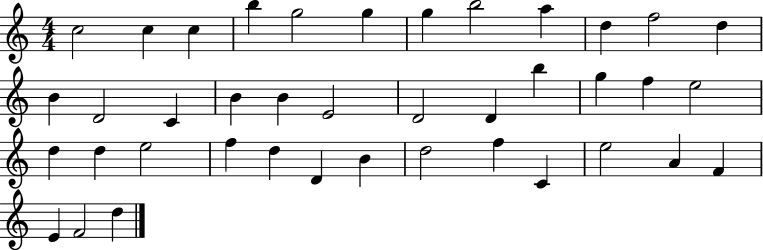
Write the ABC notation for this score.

X:1
T:
M:4/4
L:1/8
K:C
c4 c2 c2 | b2 g4 g2 | g2 b4 a2 | d2 f4 d2 |
B2 D4 C2 | B2 B2 E4 | D4 D2 b2 | g2 f2 e4 |
d2 d2 e4 | f2 d2 D2 B2 | d4 f2 C2 | e4 A2 F2 |
E2 F4 d2 |]